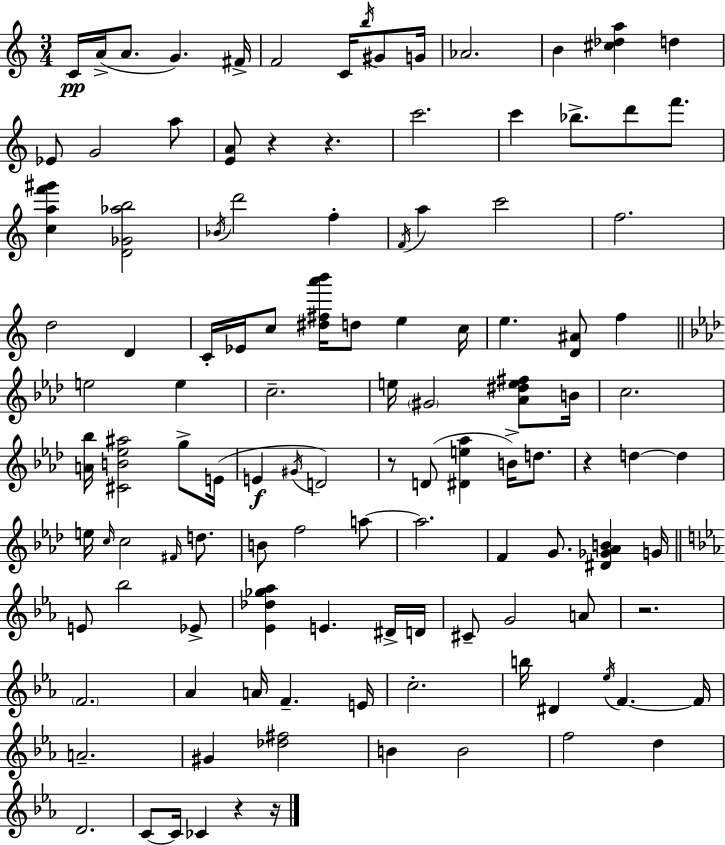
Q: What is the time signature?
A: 3/4